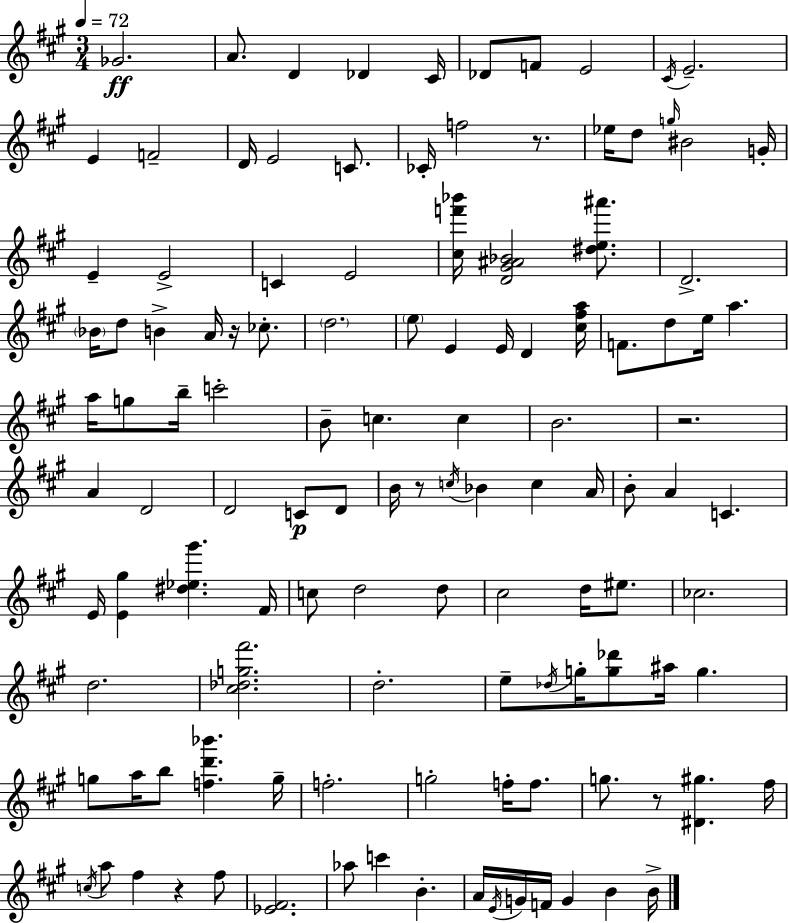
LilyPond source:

{
  \clef treble
  \numericTimeSignature
  \time 3/4
  \key a \major
  \tempo 4 = 72
  ges'2.\ff | a'8. d'4 des'4 cis'16 | des'8 f'8 e'2 | \acciaccatura { cis'16 } e'2.-- | \break e'4 f'2-- | d'16 e'2 c'8. | ces'16-. f''2 r8. | ees''16 d''8 \grace { g''16 } bis'2 g'16-. | \break e'4-- e'2-> | c'4 e'2 | <cis'' f''' bes'''>16 <d' gis' ais' bes'>2 <dis'' e'' ais'''>8. | d'2.-> | \break \parenthesize bes'16 d''8 b'4-> a'16 r16 ces''8.-. | \parenthesize d''2. | \parenthesize e''8 e'4 e'16 d'4 <cis'' fis'' a''>16 | f'8. d''8 e''16 a''4. | \break a''16 g''8 b''16-- c'''2-. | b'8-- c''4. c''4 | b'2. | r2. | \break a'4 d'2 | d'2 c'8\p d'8 | b'16 r8 \acciaccatura { c''16 } bes'4 c''4 a'16 | b'8-. a'4 c'4. | \break e'16 <e' gis''>4 <dis'' ees'' gis'''>4. fis'16 | c''8 d''2 d''8 | cis''2 d''16 eis''8. | ces''2. | \break d''2. | <cis'' des'' g'' fis'''>2. | d''2.-. | e''8-- \acciaccatura { des''16 } g''16-. <g'' des'''>8 ais''16 g''4. | \break g''8 a''16 b''8 <f'' d''' bes'''>4. g''16-- | f''2.-. | g''2-. f''16-. f''8. | g''8. r8 <dis' gis''>4. fis''16 | \break \acciaccatura { c''16 } a''8 fis''4 r4 fis''8 | <ees' fis'>2. | aes''8 c'''4 b'4.-. | a'16 \acciaccatura { e'16 } g'16 f'16 g'4 b'4 b'16-> | \break \bar "|."
}